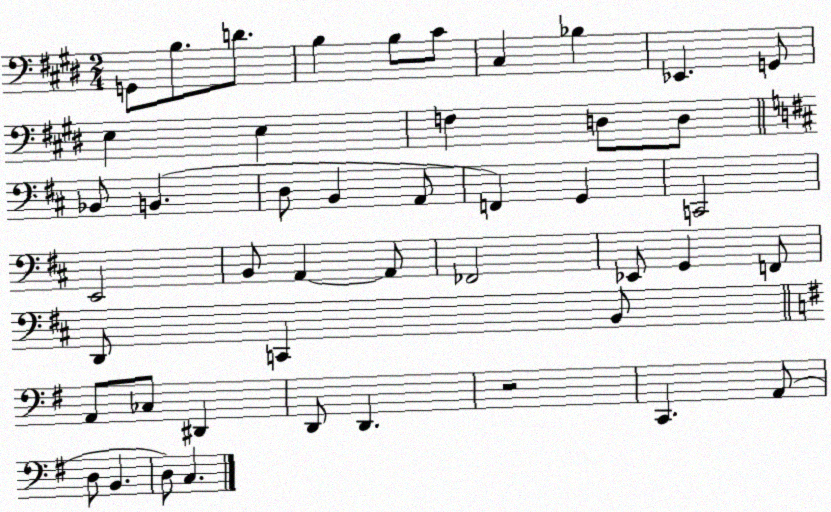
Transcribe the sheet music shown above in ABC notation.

X:1
T:
M:2/4
L:1/8
K:E clef=bass
=G,, B,3/2 =D3/2 | B,2 B, C | C,2 _B,2 | _E,,3 =G,, |
E,2 E,2 | =F,2 =D, =D, ||
K:Bm clef=bass
_B,, (=B,,3 | D, B,,2 A,, | =F,,2) G,,2 | =C,,4 |
E,,4 | B,, A,,2- A,, | _F,,4 | _E,, G,,2 =F,, |
D,, =C,,2 B,, ||
K:Em clef=bass
A,, _C, ^D,,2 | D,, D,,3 | z4 | C,,3 (A,, |
D, B,,3 | D,) C,3 |]